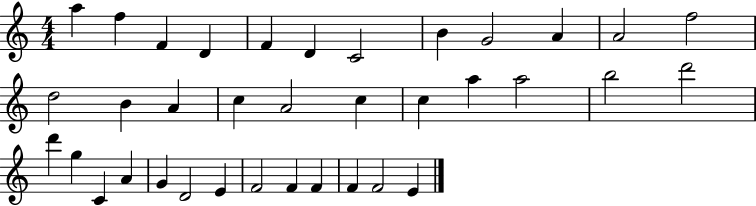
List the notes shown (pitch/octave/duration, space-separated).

A5/q F5/q F4/q D4/q F4/q D4/q C4/h B4/q G4/h A4/q A4/h F5/h D5/h B4/q A4/q C5/q A4/h C5/q C5/q A5/q A5/h B5/h D6/h D6/q G5/q C4/q A4/q G4/q D4/h E4/q F4/h F4/q F4/q F4/q F4/h E4/q